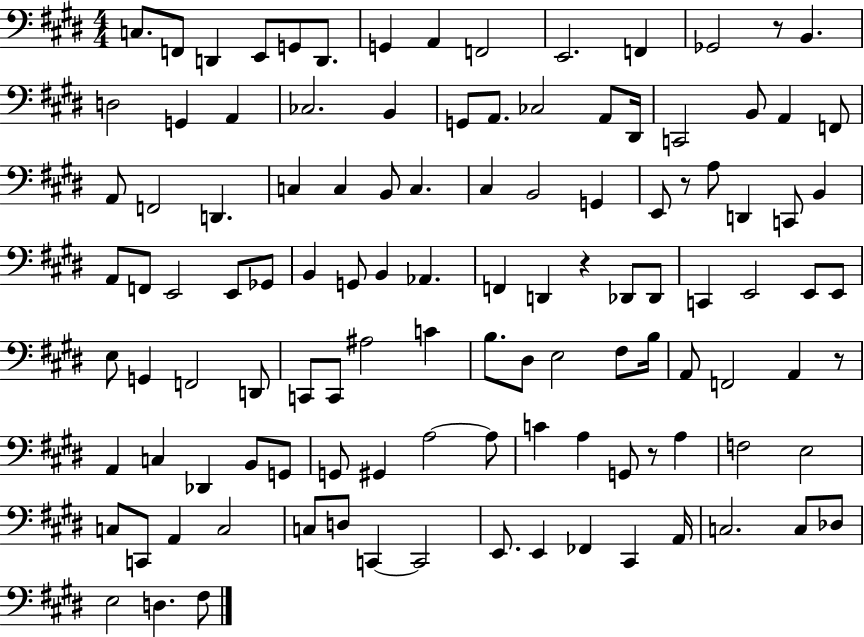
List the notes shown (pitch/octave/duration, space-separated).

C3/e. F2/e D2/q E2/e G2/e D2/e. G2/q A2/q F2/h E2/h. F2/q Gb2/h R/e B2/q. D3/h G2/q A2/q Cb3/h. B2/q G2/e A2/e. Cb3/h A2/e D#2/s C2/h B2/e A2/q F2/e A2/e F2/h D2/q. C3/q C3/q B2/e C3/q. C#3/q B2/h G2/q E2/e R/e A3/e D2/q C2/e B2/q A2/e F2/e E2/h E2/e Gb2/e B2/q G2/e B2/q Ab2/q. F2/q D2/q R/q Db2/e Db2/e C2/q E2/h E2/e E2/e E3/e G2/q F2/h D2/e C2/e C2/e A#3/h C4/q B3/e. D#3/e E3/h F#3/e B3/s A2/e F2/h A2/q R/e A2/q C3/q Db2/q B2/e G2/e G2/e G#2/q A3/h A3/e C4/q A3/q G2/e R/e A3/q F3/h E3/h C3/e C2/e A2/q C3/h C3/e D3/e C2/q C2/h E2/e. E2/q Fb2/q C#2/q A2/s C3/h. C3/e Db3/e E3/h D3/q. F#3/e